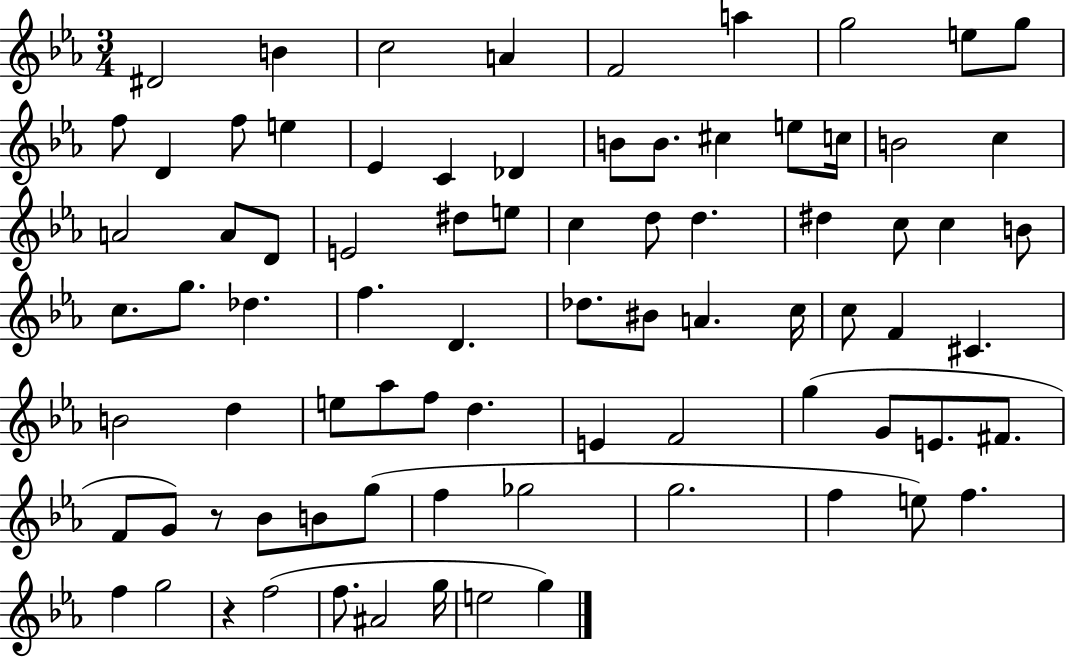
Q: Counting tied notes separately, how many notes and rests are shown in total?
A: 81